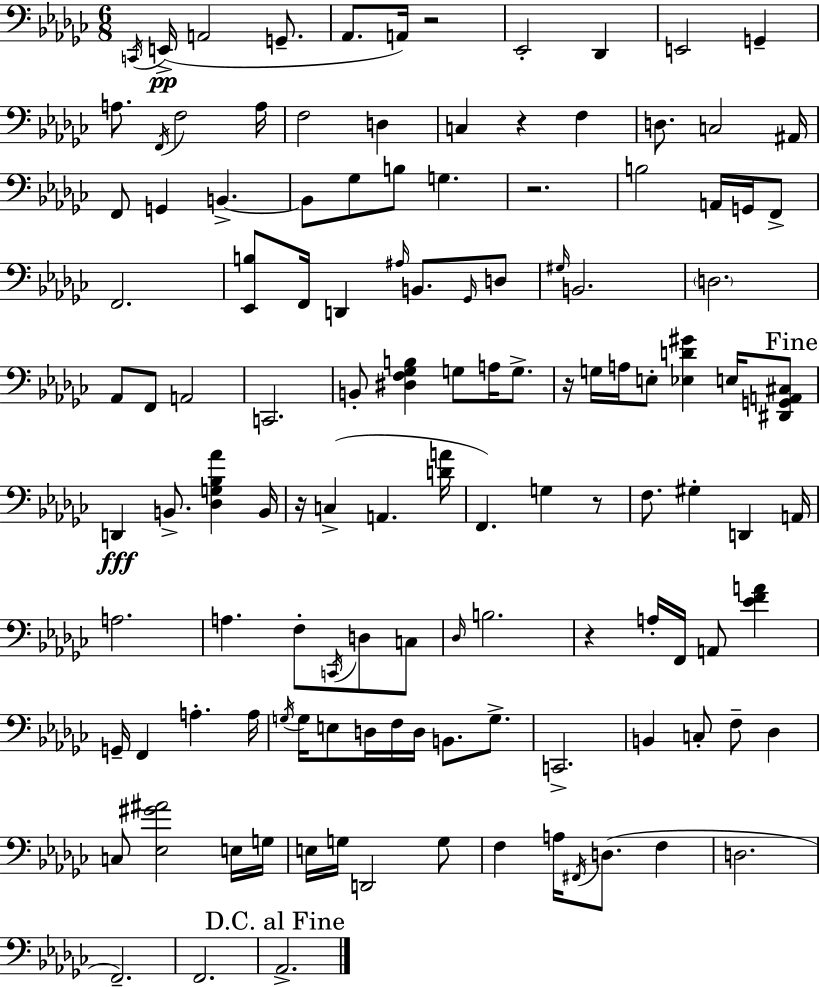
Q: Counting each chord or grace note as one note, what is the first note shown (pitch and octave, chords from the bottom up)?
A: C2